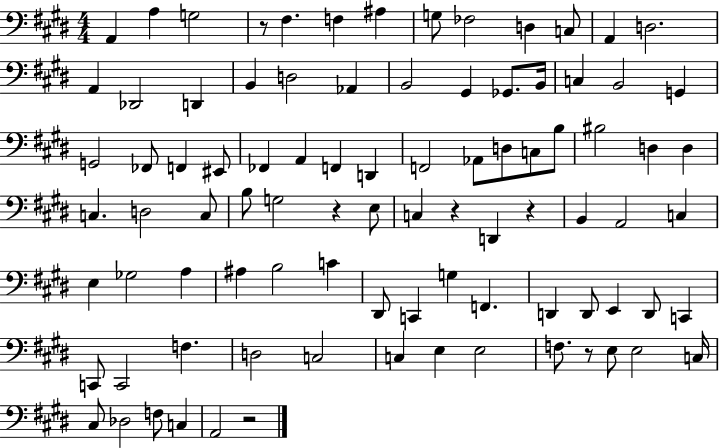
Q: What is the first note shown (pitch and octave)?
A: A2